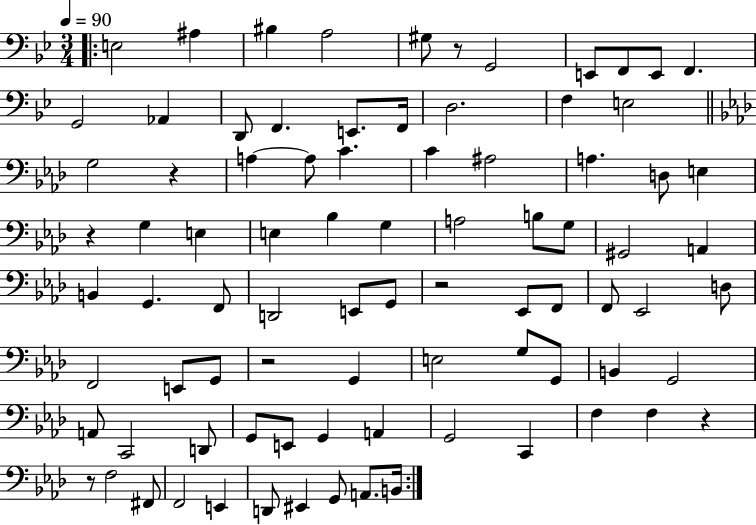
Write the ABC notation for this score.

X:1
T:
M:3/4
L:1/8
Q:1/4=90
K:Bb clef=bass
|: =E,4 ^A,2 | ^B,2 A,4 | ^G, z =G,,4 | =E,, F,, =E,, F,,3 |
G,,4 _A,,2 | D,, F,,3 =E,,3/2 F,,/2 | D,6 | F,2 =E,4 ||
K:Fm clef=bass
G,4 z2 | =A,2- =A, C3 | C2 ^A,4 | =A,3 =D, =E,2 |
z2 G,2 =E,2 | =E,2 B,2 G,2 | =A,4 =B, G, | ^G,,4 =A,,2 |
=B,,2 G,,3 F,, | =D,,4 =E,, G,, | z4 E,, F,, | F,, E,,4 =D, |
F,,4 =E,, G,, | z4 G,,2 | =E,4 G, G,, | =B,,2 G,,4 |
=A,, C,,4 =D,, | G,, =E,, G,,2 =A,,2 | G,,4 C,,2 | F,2 F,2 z2 |
z F,4 ^F,, | F,,4 =E,,2 | =D,, ^E,,2 G,, =A,,3/2 =B,,/2 :|